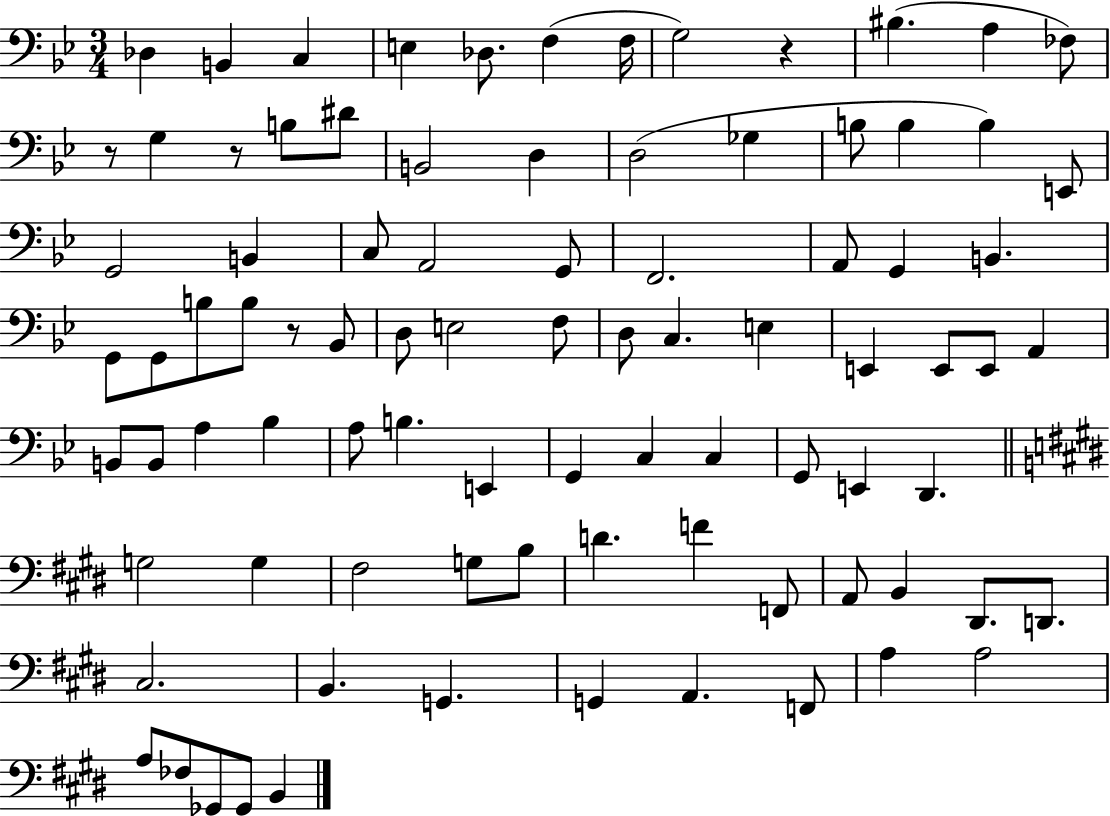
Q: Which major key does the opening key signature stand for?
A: Bb major